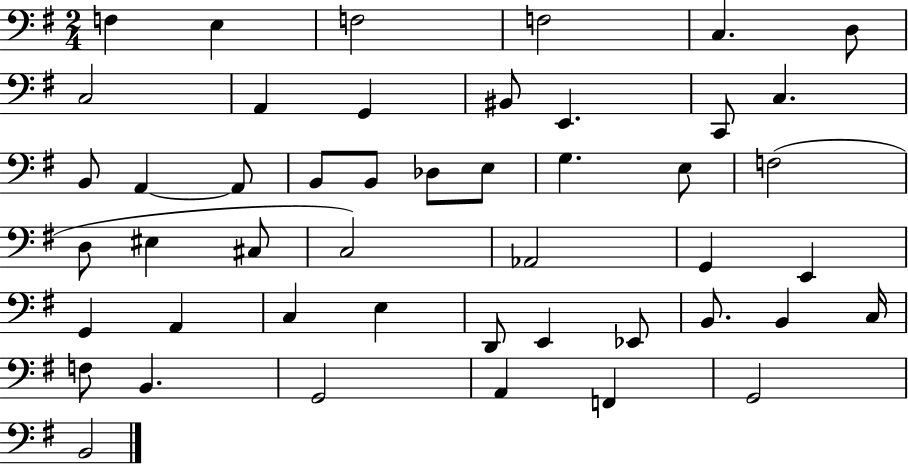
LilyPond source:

{
  \clef bass
  \numericTimeSignature
  \time 2/4
  \key g \major
  f4 e4 | f2 | f2 | c4. d8 | \break c2 | a,4 g,4 | bis,8 e,4. | c,8 c4. | \break b,8 a,4~ a,8 | b,8 b,8 des8 e8 | g4. e8 | f2( | \break d8 eis4 cis8 | c2) | aes,2 | g,4 e,4 | \break g,4 a,4 | c4 e4 | d,8 e,4 ees,8 | b,8. b,4 c16 | \break f8 b,4. | g,2 | a,4 f,4 | g,2 | \break b,2 | \bar "|."
}